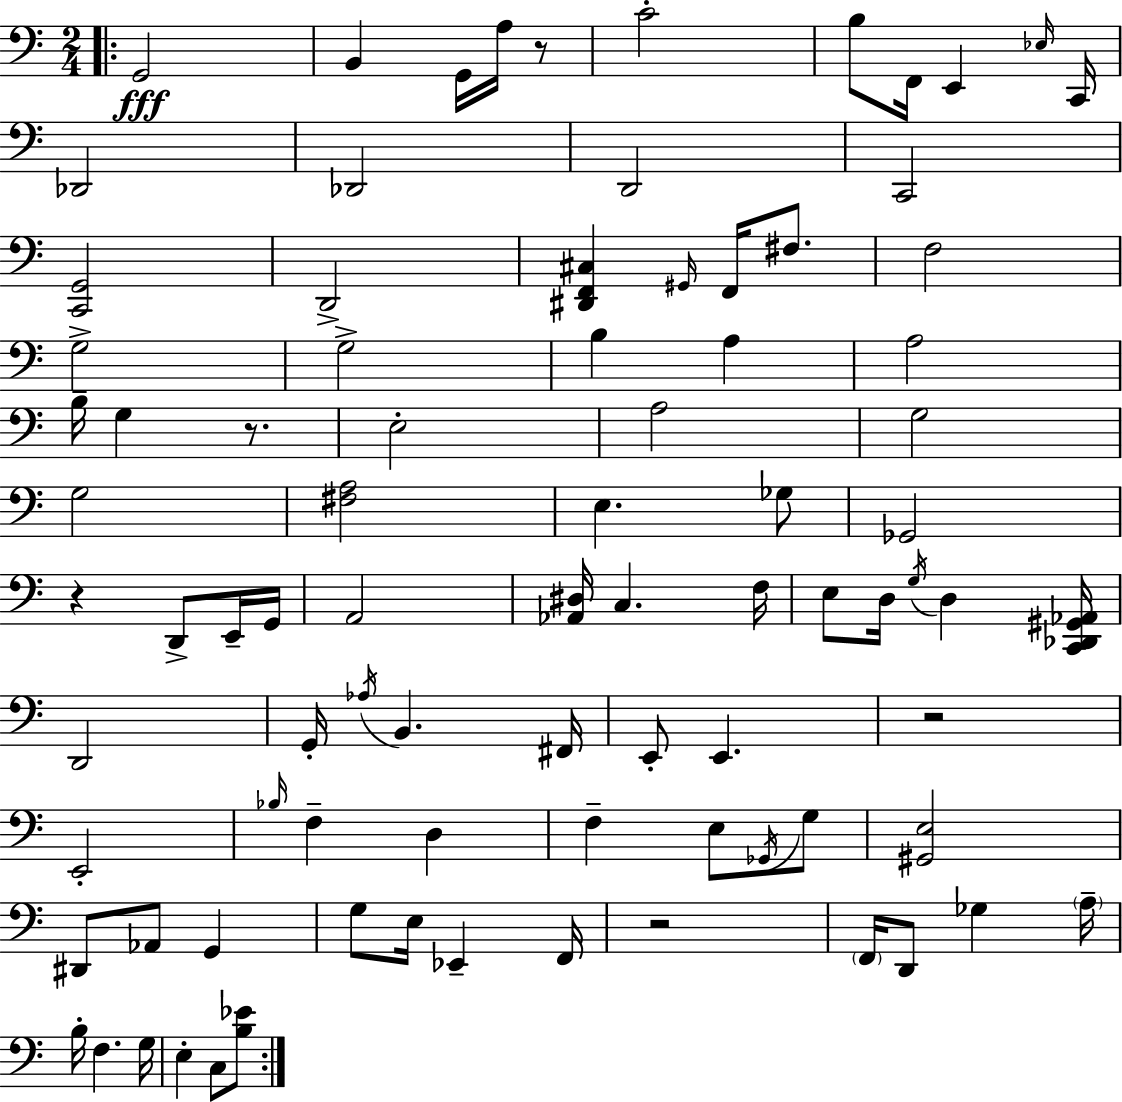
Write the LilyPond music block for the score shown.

{
  \clef bass
  \numericTimeSignature
  \time 2/4
  \key a \minor
  \repeat volta 2 { \bar ".|:" g,2\fff | b,4 g,16 a16 r8 | c'2-. | b8 f,16 e,4 \grace { ees16 } c,16 | \break des,2 | des,2 | d,2 | c,2 | \break <c, g,>2 | d,2-> | <dis, f, cis>4 \grace { gis,16 } f,16 fis8. | f2 | \break g2-> | g2-> | b4 a4 | a2 | \break b16-- g4 r8. | e2-. | a2 | g2 | \break g2 | <fis a>2 | e4. ges8 | ges,2 | \break r4 d,8-> e,16-- g,16 | a,2 | <aes, dis>16 c4. f16 | e8 d16 \acciaccatura { g16 } d4 <c, des, gis, aes,>16 | \break d,2 | g,16-. \acciaccatura { aes16 } b,4. fis,16 | e,8-. e,4. | r2 | \break e,2-. | \grace { bes16 } f4-- d4 | f4-- e8 \acciaccatura { ges,16 } g8 | <gis, e>2 | \break dis,8 aes,8 g,4 | g8 e16 ees,4-- f,16 | r2 | \parenthesize f,16 d,8 ges4 \parenthesize a16-- | \break b16-. f4. g16 | e4-. c8 <b ees'>8 | }
}